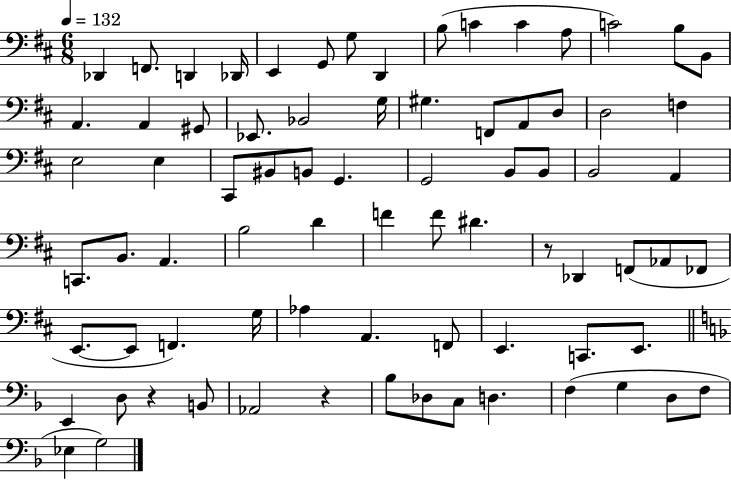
Db2/q F2/e. D2/q Db2/s E2/q G2/e G3/e D2/q B3/e C4/q C4/q A3/e C4/h B3/e B2/e A2/q. A2/q G#2/e Eb2/e. Bb2/h G3/s G#3/q. F2/e A2/e D3/e D3/h F3/q E3/h E3/q C#2/e B#2/e B2/e G2/q. G2/h B2/e B2/e B2/h A2/q C2/e. B2/e. A2/q. B3/h D4/q F4/q F4/e D#4/q. R/e Db2/q F2/e Ab2/e Fb2/e E2/e. E2/e F2/q. G3/s Ab3/q A2/q. F2/e E2/q. C2/e. E2/e. E2/q D3/e R/q B2/e Ab2/h R/q Bb3/e Db3/e C3/e D3/q. F3/q G3/q D3/e F3/e Eb3/q G3/h